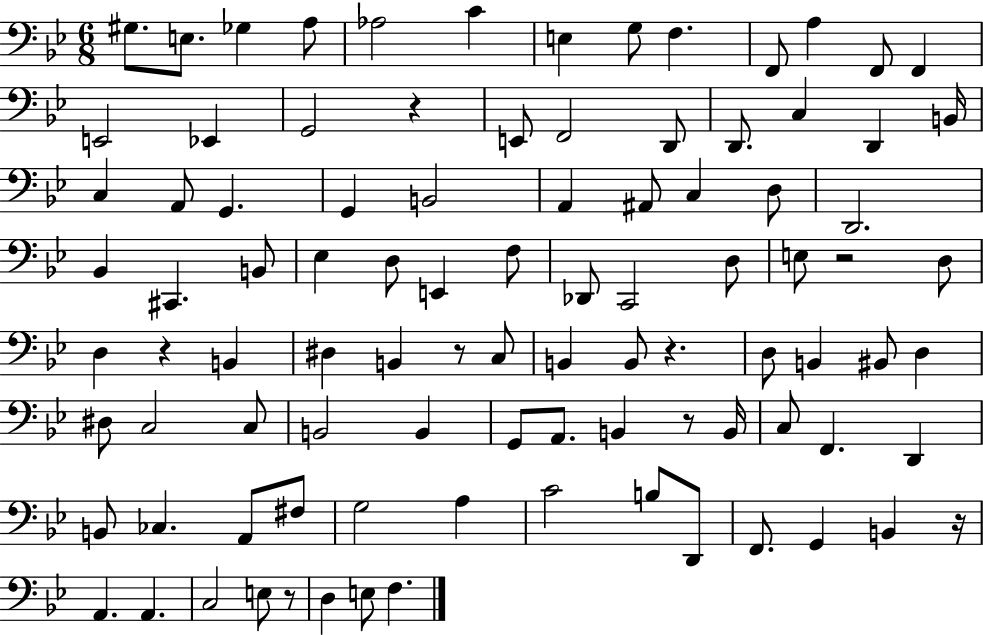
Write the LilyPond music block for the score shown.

{
  \clef bass
  \numericTimeSignature
  \time 6/8
  \key bes \major
  gis8. e8. ges4 a8 | aes2 c'4 | e4 g8 f4. | f,8 a4 f,8 f,4 | \break e,2 ees,4 | g,2 r4 | e,8 f,2 d,8 | d,8. c4 d,4 b,16 | \break c4 a,8 g,4. | g,4 b,2 | a,4 ais,8 c4 d8 | d,2. | \break bes,4 cis,4. b,8 | ees4 d8 e,4 f8 | des,8 c,2 d8 | e8 r2 d8 | \break d4 r4 b,4 | dis4 b,4 r8 c8 | b,4 b,8 r4. | d8 b,4 bis,8 d4 | \break dis8 c2 c8 | b,2 b,4 | g,8 a,8. b,4 r8 b,16 | c8 f,4. d,4 | \break b,8 ces4. a,8 fis8 | g2 a4 | c'2 b8 d,8 | f,8. g,4 b,4 r16 | \break a,4. a,4. | c2 e8 r8 | d4 e8 f4. | \bar "|."
}